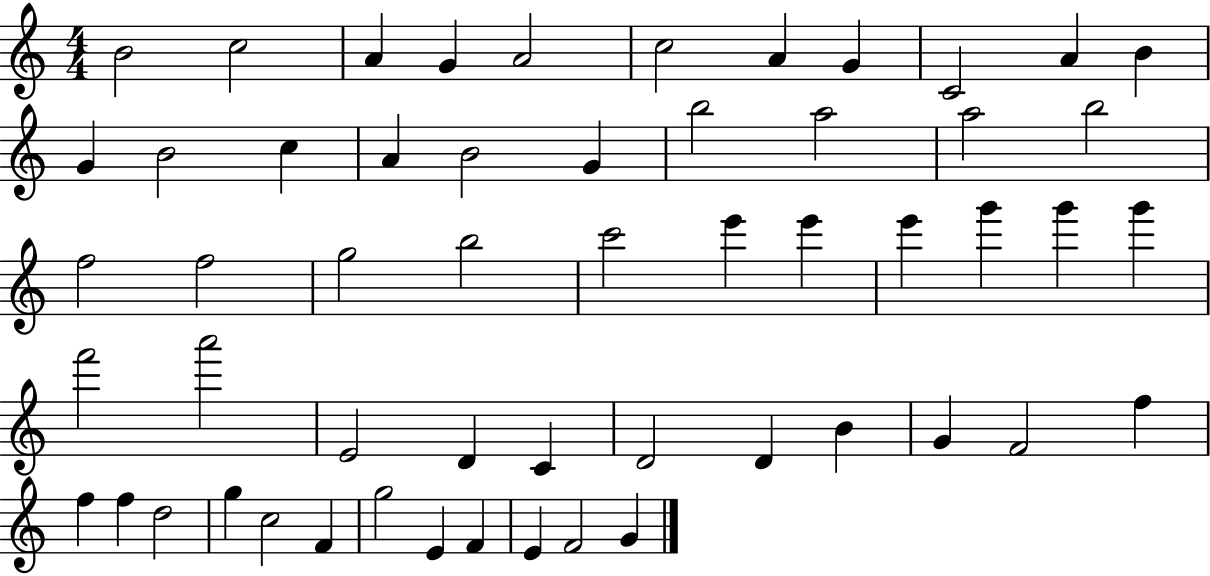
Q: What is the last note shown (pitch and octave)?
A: G4